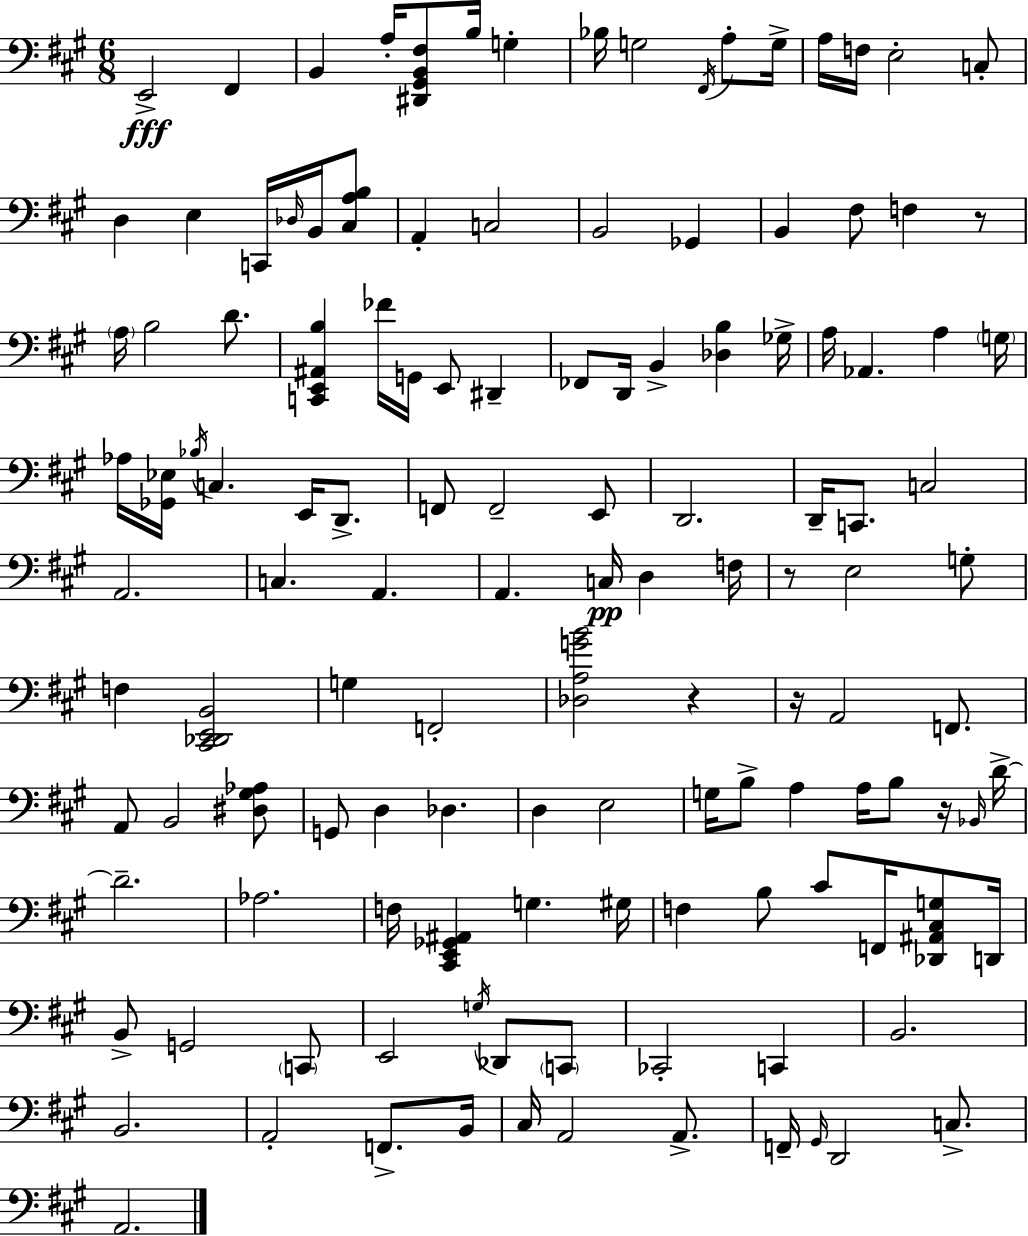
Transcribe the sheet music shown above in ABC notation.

X:1
T:
M:6/8
L:1/8
K:A clef=bass
!fff!!accent!E,,4 F,,2 | B,,2 .A,/2 [^D,,G,,B,,F,] B,/2 .=G,2 | _B,/2 =G,4 {/F,,/2} .A, !accent!=G,/2 | A,/2 =F,/2 .E,4 .=C, |
D,2 E,2 =C,,/2 {_D,/2} B,,/2 [^C,A,B,] | .A,,2 =C,4 | B,,4 _G,,2 | B,,2 F, =F,2 z |
A,/2 B,4 D3/2 | [=C,,E,,^A,,B,]2 _F/2 =G,,/2 E,, !tenuto!^D,,2 | _F,, D,,/2 !accent!B,,2 [_D,B,]2 !accent!_G,/2 | A,/2 _A,,3 =A,2 =G,/2 |
_A,/2 [_G,,_E,]/2 {/_B,/2} =C,3 =E,,/2 !accent!D,,3/2 | =F,, !tenuto!=F,,4 E,, | D,,6 | !tenuto!D,,/2 =C,,3/2 =C,4 |
A,,6 | =C,3 A,,3 | A,,3 !pp!=C,/2 D,2 =F,/2 | z E,4 .=G, |
=F,2 [C,,_D,,E,,B,,]4 | =G,2 .=F,,4 | [_D,A,=GB]4 z2 | z/2 A,,4 =F,,3/2 |
A,, B,,4 [^D,G,_A,] | =G,, D,2 _D,3 | D,2 E,4 | =G,/2 !accent!B, A,2 A,/2 B, z/2 {_B,,/2} !accent!D/2- |
!tenuto!D6 | _A,6 | =F,/2 [C,,E,,_G,,^A,,]2 =G,3 ^G,/2 | =F,2 B, C =F,,/2 [_D,,^A,,C,=G,] =D,,/2 |
!accent!B,, =G,,4 =C,, | E,,4 {/=G,/2} _D,, =C,, | ._C,,4 =C,,2 | B,,6 |
B,,6 | .A,,4 !accent!=F,,3/2 B,,/2 | C,/2 A,,4 !accent!A,,3/2 | !tenuto!=F,,/2 {G,,/2} D,,4 !accent!=C,3/2 |
A,,6 |]